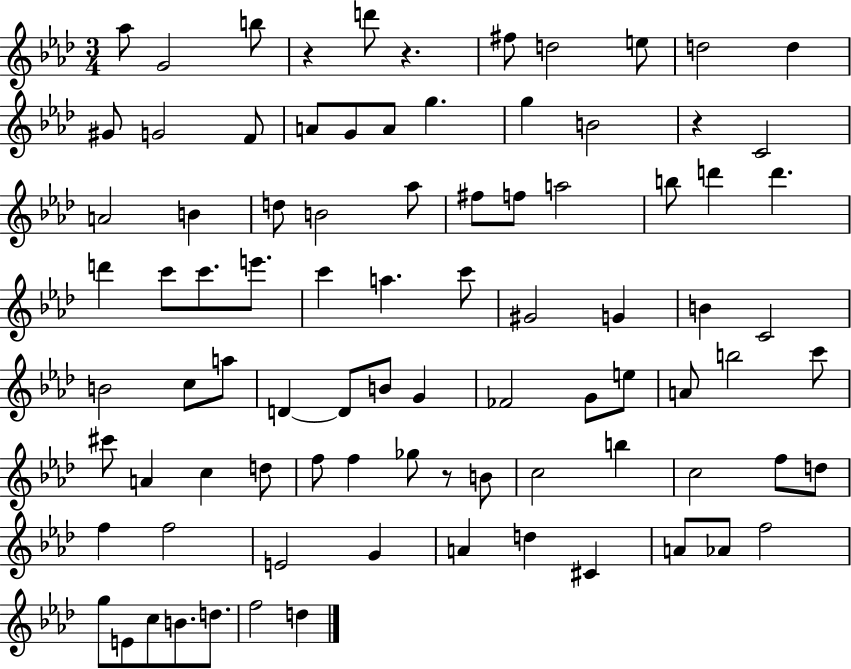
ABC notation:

X:1
T:
M:3/4
L:1/8
K:Ab
a G4 =b | z2 =d' z3 | ^f =d4 =e | =d4 =d2 |
^G =G4 F | =A G =A g3 | g2 =B4 | z2 C4 |
=A4 =B2 | =d =B4 a | ^f =f =a4 | =b =d'2 =d'3 |
=d'2 c' c'3/2 =e'3/2 | c'2 =a3 c' | ^G4 =G2 | =B2 C4 |
=B4 c =a | =D2- =D =B G2 | _F4 G =e | =A =b4 c' |
^c' =A2 =c2 =d | f f2 _g z =B | c4 =b2 | c4 f =d |
f2 f4 | =E4 G2 | =A2 =d2 ^C2 | =A _A f4 |
g =E c =B3/2 =d3/2 | f4 =d2 |]